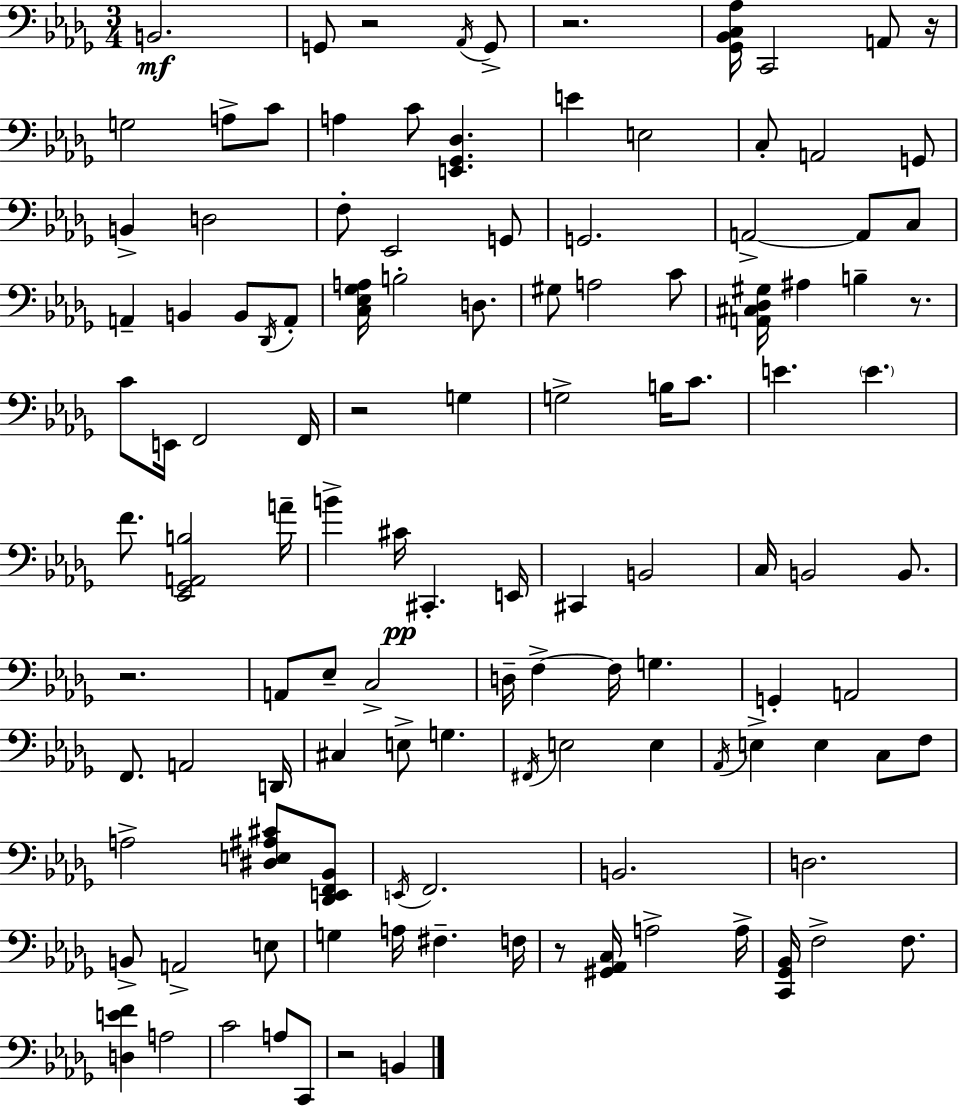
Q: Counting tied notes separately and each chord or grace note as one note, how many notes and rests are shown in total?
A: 120